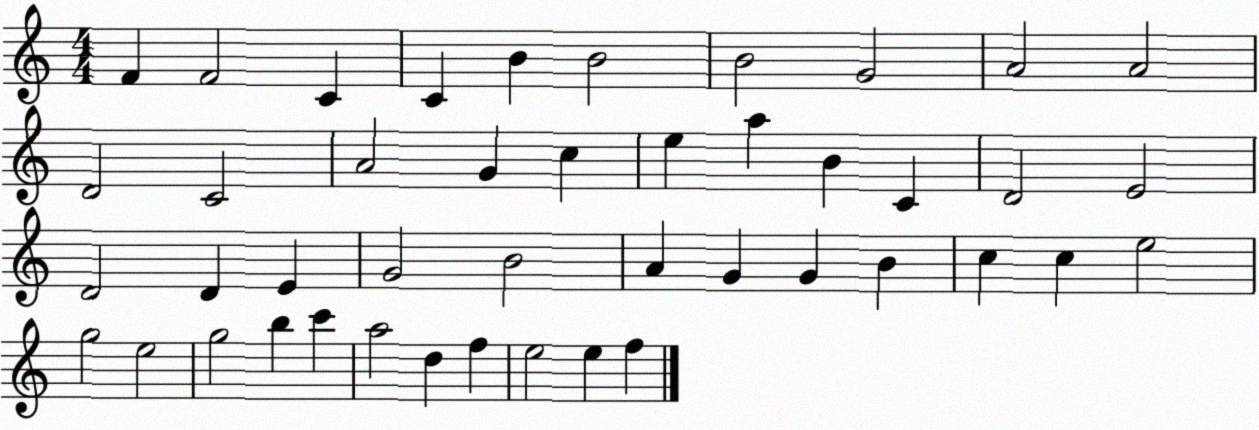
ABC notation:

X:1
T:
M:4/4
L:1/8
K:C
F2 F4 C2 | C2 B2 B4 | B4 G4 | A4 A4 |
D4 C4 | A4 G2 c2 | e2 a2 B2 C2 | D4 E4 |
D4 D2 E2 | G4 B4 | A2 G2 G2 B2 | c2 c2 e4 |
g4 e4 | g4 b2 c'2 | a4 d2 f2 | e4 e2 f2 |]